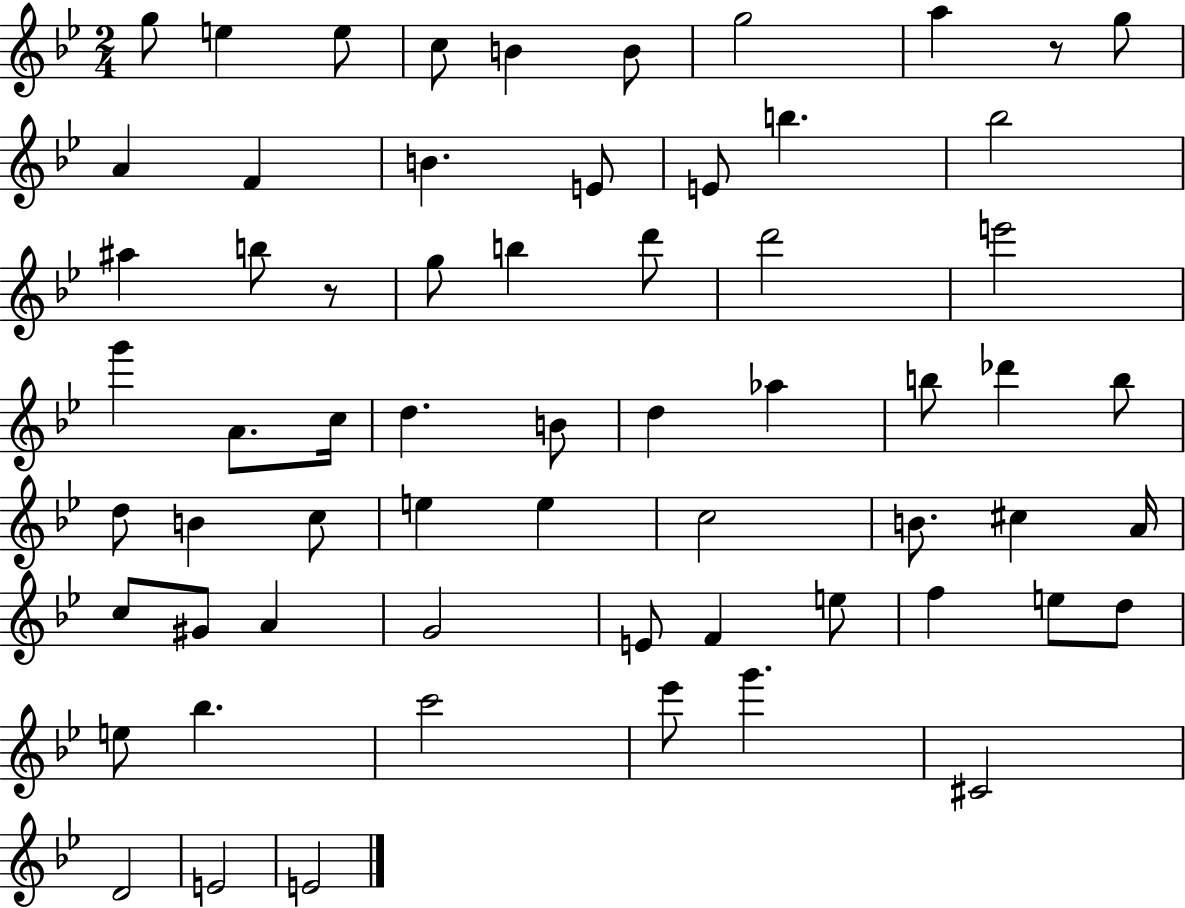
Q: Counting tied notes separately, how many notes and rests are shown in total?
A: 63